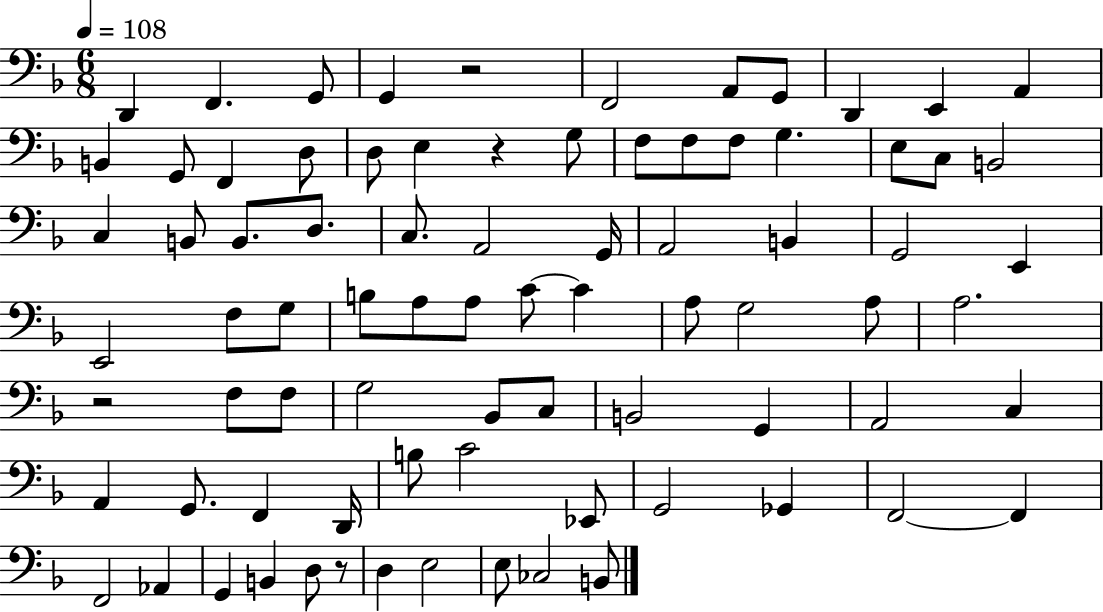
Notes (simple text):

D2/q F2/q. G2/e G2/q R/h F2/h A2/e G2/e D2/q E2/q A2/q B2/q G2/e F2/q D3/e D3/e E3/q R/q G3/e F3/e F3/e F3/e G3/q. E3/e C3/e B2/h C3/q B2/e B2/e. D3/e. C3/e. A2/h G2/s A2/h B2/q G2/h E2/q E2/h F3/e G3/e B3/e A3/e A3/e C4/e C4/q A3/e G3/h A3/e A3/h. R/h F3/e F3/e G3/h Bb2/e C3/e B2/h G2/q A2/h C3/q A2/q G2/e. F2/q D2/s B3/e C4/h Eb2/e G2/h Gb2/q F2/h F2/q F2/h Ab2/q G2/q B2/q D3/e R/e D3/q E3/h E3/e Cb3/h B2/e